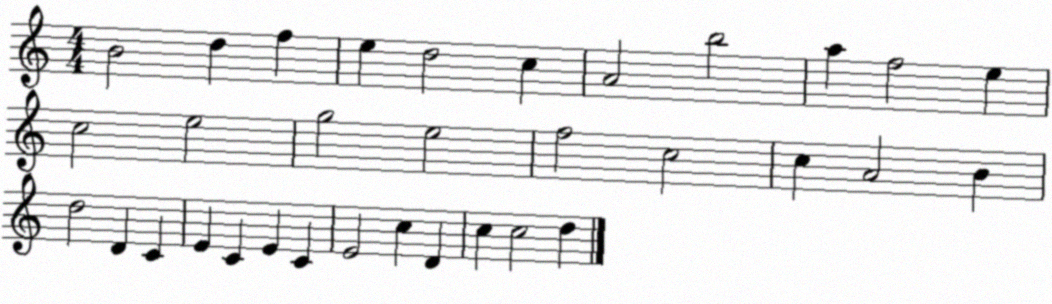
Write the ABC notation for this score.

X:1
T:
M:4/4
L:1/8
K:C
B4 d2 f2 | e2 d4 c2 | A4 b4 | a2 f4 e2 |
c4 e4 | g4 e4 | f4 c4 | c2 A4 B2 |
d4 D2 C2 | E2 C2 E2 C2 | E4 c2 D2 | c2 c4 d2 |]